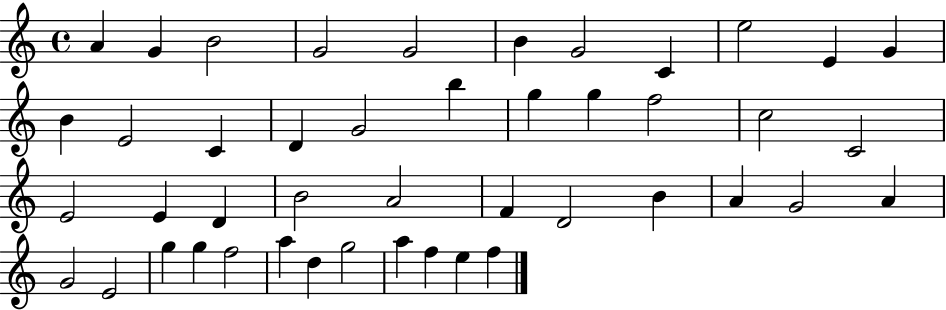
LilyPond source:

{
  \clef treble
  \time 4/4
  \defaultTimeSignature
  \key c \major
  a'4 g'4 b'2 | g'2 g'2 | b'4 g'2 c'4 | e''2 e'4 g'4 | \break b'4 e'2 c'4 | d'4 g'2 b''4 | g''4 g''4 f''2 | c''2 c'2 | \break e'2 e'4 d'4 | b'2 a'2 | f'4 d'2 b'4 | a'4 g'2 a'4 | \break g'2 e'2 | g''4 g''4 f''2 | a''4 d''4 g''2 | a''4 f''4 e''4 f''4 | \break \bar "|."
}